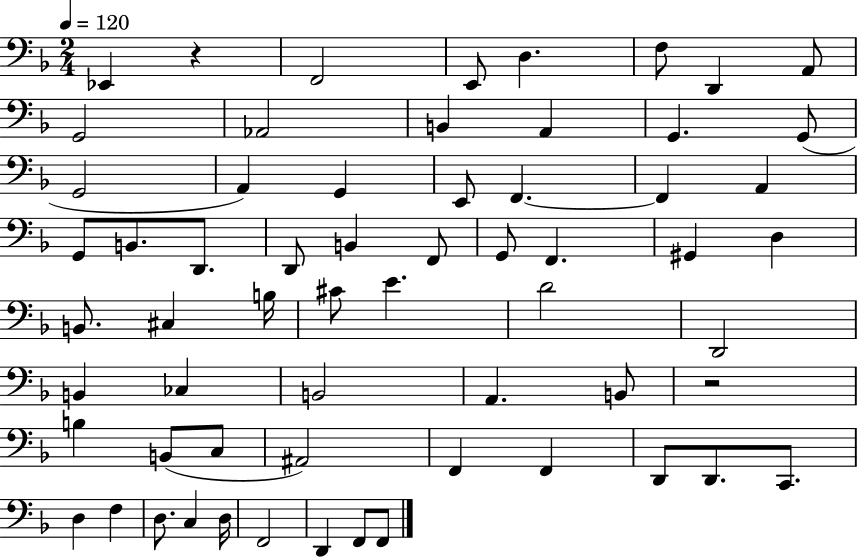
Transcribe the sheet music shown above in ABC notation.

X:1
T:
M:2/4
L:1/8
Q:1/4=120
K:F clef=bass
_E,,2 z2 | F,,4 | E,, D,3 | F, D,,2 A,, |
G,,4 | _A,,4 | =B,,2 A,,2 | G,,3 (G,, |
G,,4 | A,,2) G,,2 | E,, F,,3- | F,,2 A,,2 |
G,, =B,,3/2 D,,3/2 | D,, =B,,2 F,, | G,, F,,3 | ^G,,2 D,2 |
=B,,3/2 ^C,2 =B,/2 | ^C E3 | D4 | D,,4 |
=B,,2 _C,2 | =B,,4 | A,,3 =B,, | z4 |
=B,2 (=B,, C, | ^A,,4) | F,,2 F,,2 | D,, D,,3/2 C,,3/2 |
D,2 F,2 | D,3/2 C,2 D,/2 | F,,4 | D,,2 F,, F,, |]